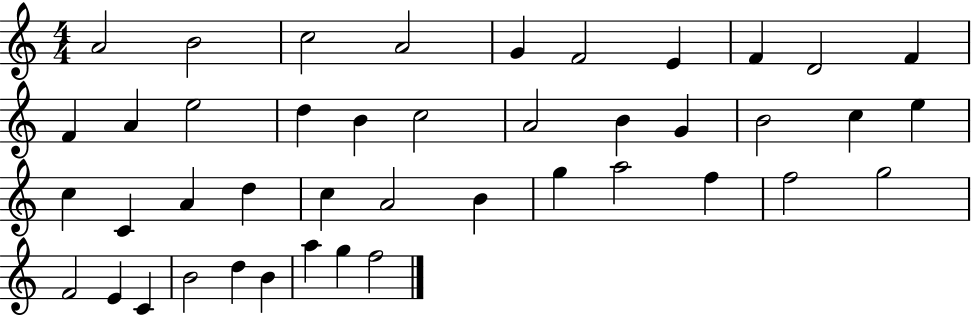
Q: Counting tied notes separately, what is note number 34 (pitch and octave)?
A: G5